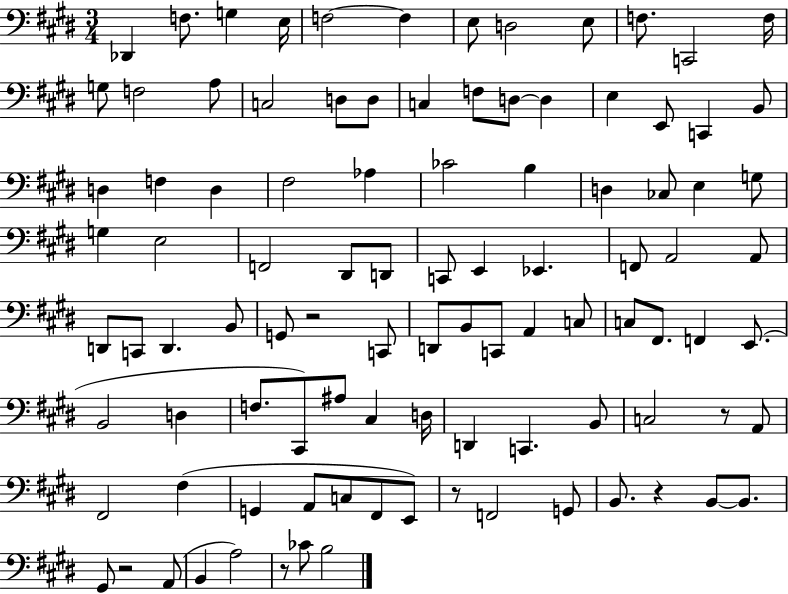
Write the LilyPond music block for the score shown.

{
  \clef bass
  \numericTimeSignature
  \time 3/4
  \key e \major
  des,4 f8. g4 e16 | f2~ f4 | e8 d2 e8 | f8. c,2 f16 | \break g8 f2 a8 | c2 d8 d8 | c4 f8 d8~ d4 | e4 e,8 c,4 b,8 | \break d4 f4 d4 | fis2 aes4 | ces'2 b4 | d4 ces8 e4 g8 | \break g4 e2 | f,2 dis,8 d,8 | c,8 e,4 ees,4. | f,8 a,2 a,8 | \break d,8 c,8 d,4. b,8 | g,8 r2 c,8 | d,8 b,8 c,8 a,4 c8 | c8 fis,8. f,4 e,8.( | \break b,2 d4 | f8. cis,8) ais8 cis4 d16 | d,4 c,4. b,8 | c2 r8 a,8 | \break fis,2 fis4( | g,4 a,8 c8 fis,8 e,8) | r8 f,2 g,8 | b,8. r4 b,8~ b,8. | \break gis,8 r2 a,8( | b,4 a2) | r8 ces'8 b2 | \bar "|."
}